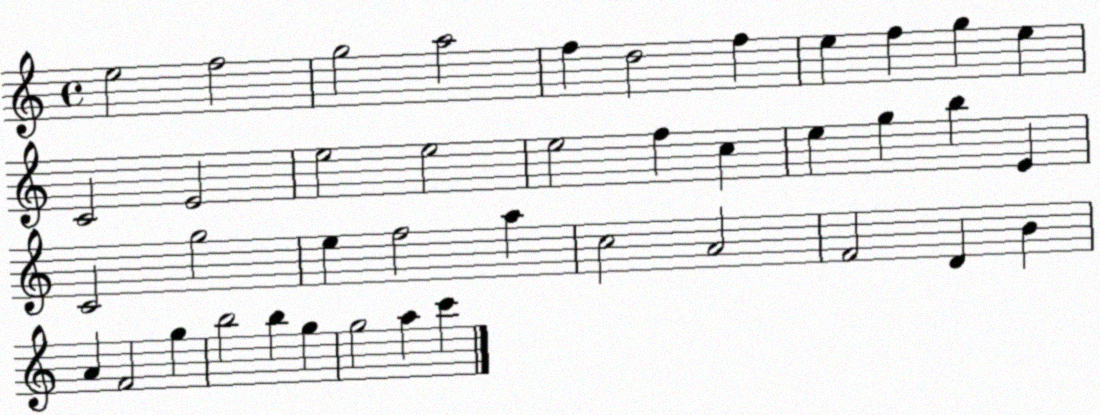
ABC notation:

X:1
T:
M:C
L:1/8
K:C
e4 f4 | g4 a4 | f2 d4 f2 | e2 f2 g2 e2 |
C4 E4 | e4 e4 | e4 f2 c2 | e2 g2 b2 E2 |
C4 g4 | e2 f4 a2 | c4 A4 | F4 D2 B2 |
A2 F4 g2 | b4 b2 g2 | g4 a2 c'2 |]